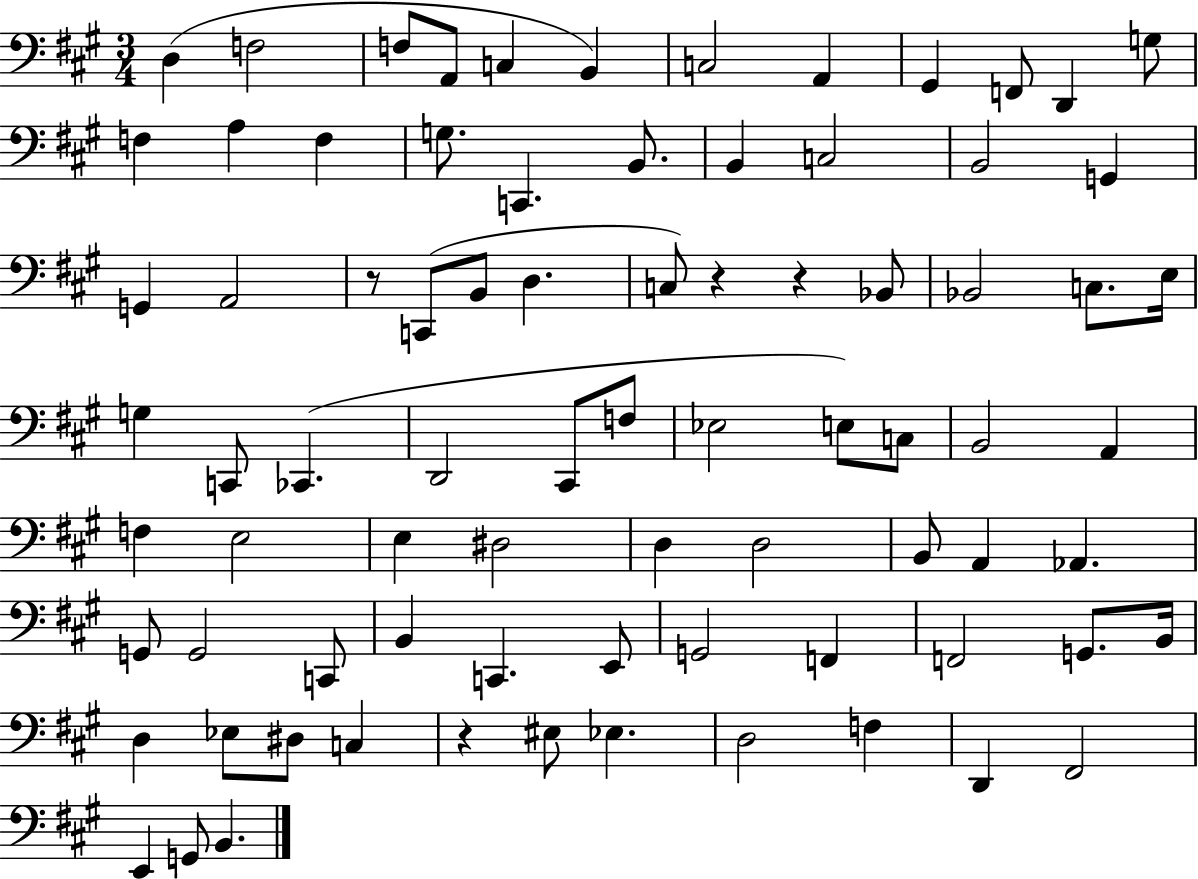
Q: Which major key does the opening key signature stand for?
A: A major